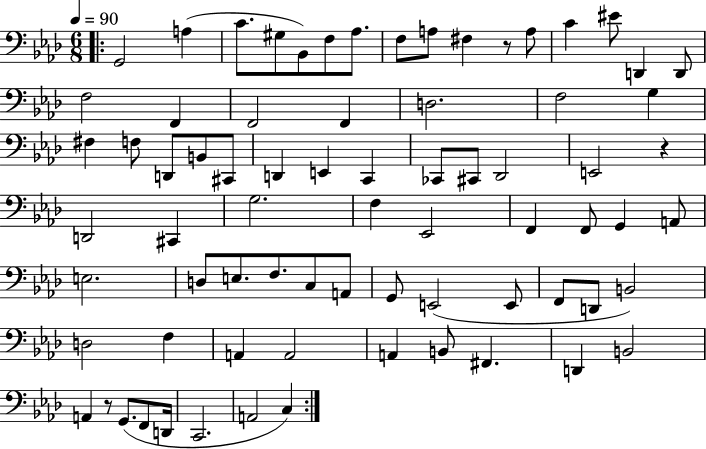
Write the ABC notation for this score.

X:1
T:
M:6/8
L:1/8
Q:1/4=90
K:Ab clef=bass
|: G,,4 (=A,2 | C3/2 ^G, B,,) F, A,3/2 | F, =A, ^F,2 z =A, | C2 ^E =D,,2 =D,, |
F,4 F,,2 | F,,4 F,,2 | =D,6 | F,4 G,2 |
^F,2 =F, =D,, =B,, ^C,, | =D,,2 =E,,2 C,,2 | _C,, ^C,, D,,4 | =E,,4 z2 |
=D,,4 ^C,,2 | G,6 | F,2 E,,4 | F,,2 F,, G,,2 =A,, |
=E,6 | =D, =E,3/2 F,3/2 C, =A,, | G,, (=E,,4 =E,, | F,, =D,, =B,,4) |
=D,4 F,2 | =A,,2 =A,,4 | =A,,2 =B,, ^F,,3 | =D,,2 =B,,4 |
=A,,2 z (G,,3/2 F,, =D,,/2 | C,,6 | =A,,4 C,2) :|